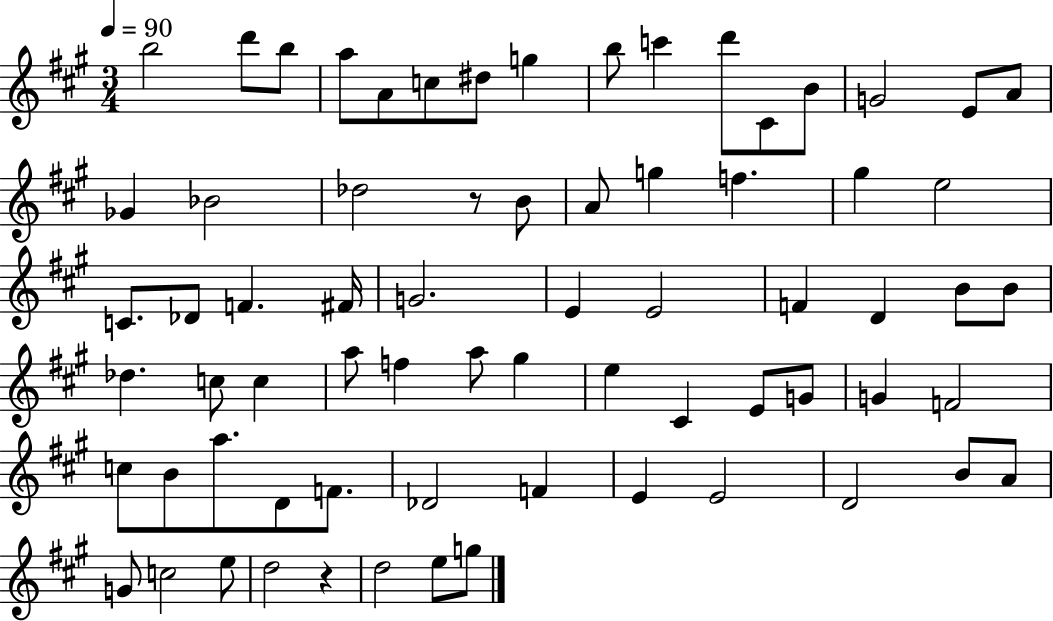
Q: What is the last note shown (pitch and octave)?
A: G5